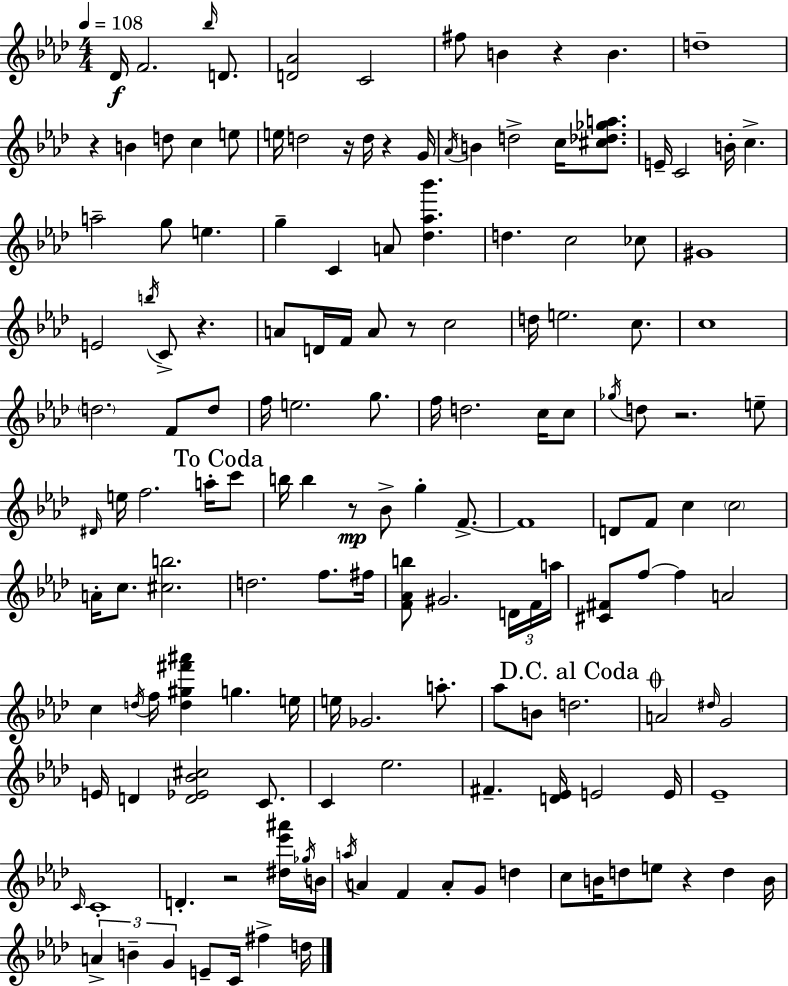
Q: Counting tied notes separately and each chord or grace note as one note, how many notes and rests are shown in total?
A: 154